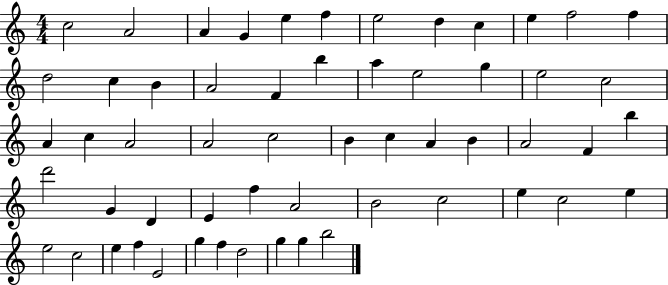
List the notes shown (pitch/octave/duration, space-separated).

C5/h A4/h A4/q G4/q E5/q F5/q E5/h D5/q C5/q E5/q F5/h F5/q D5/h C5/q B4/q A4/h F4/q B5/q A5/q E5/h G5/q E5/h C5/h A4/q C5/q A4/h A4/h C5/h B4/q C5/q A4/q B4/q A4/h F4/q B5/q D6/h G4/q D4/q E4/q F5/q A4/h B4/h C5/h E5/q C5/h E5/q E5/h C5/h E5/q F5/q E4/h G5/q F5/q D5/h G5/q G5/q B5/h